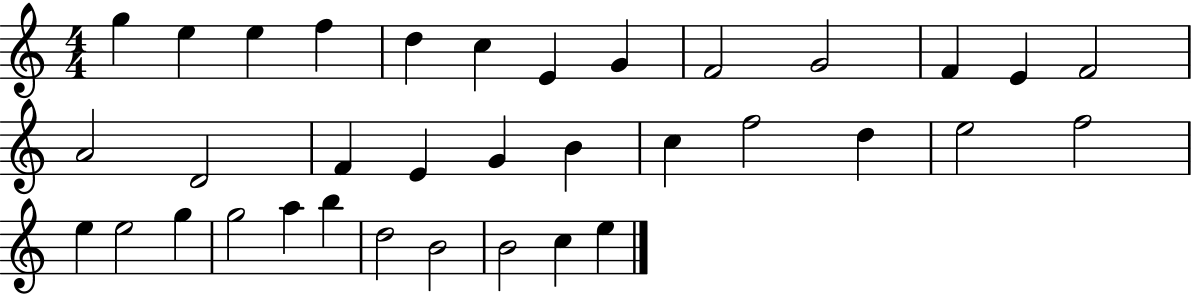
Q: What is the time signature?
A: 4/4